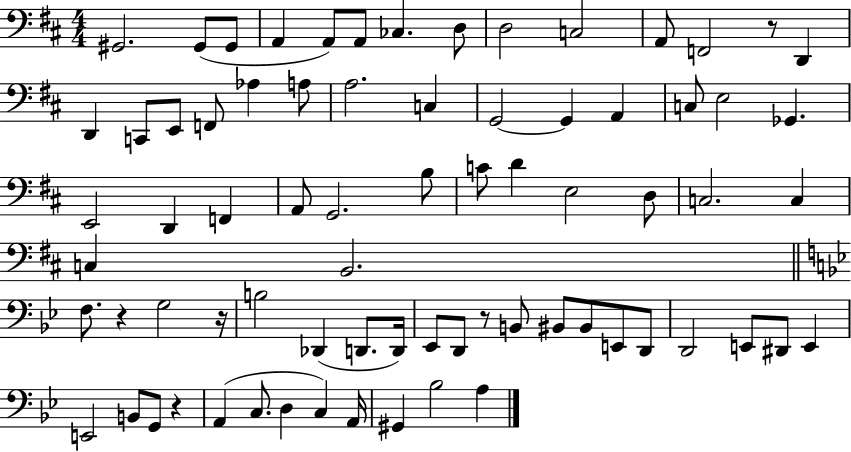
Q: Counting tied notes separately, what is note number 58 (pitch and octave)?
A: E2